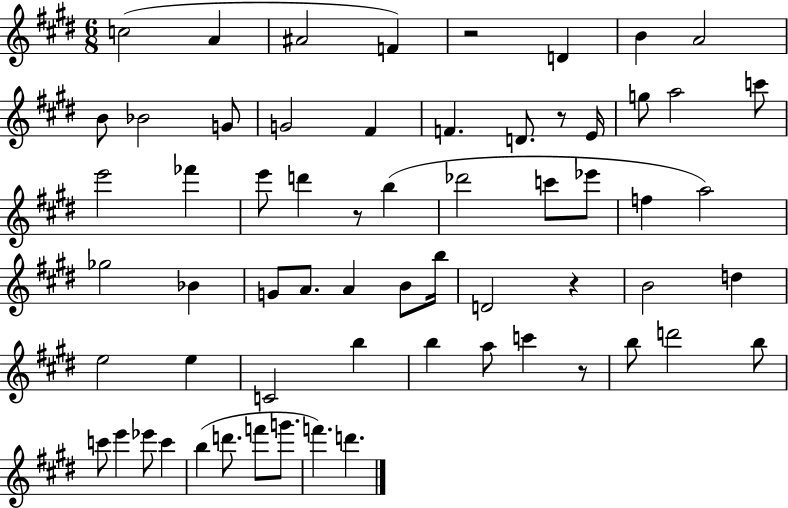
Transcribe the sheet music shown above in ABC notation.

X:1
T:
M:6/8
L:1/8
K:E
(=c4 A2 | ^A4 =F2) | z4 =D2 | B2 A4 |
B _B4 =G | =G4 F2 | =F3 =D3/2 z E/2 | =g a4 =c' |
e'4 _f'2 | e' =d'2 z (b2 | _d'4 =c' _e' | =f2 a4) |
_g4 _B2 | =G A3/2 A2 B b/2 | =D4 z2 | B4 =d2 |
e4 e2 | =C4 b2 | b2 a =c'2 z | b =d'4 b |
=c' e'2 _e' =c'2 | (b2 =d'3/2 =f' =g'3/2 | =f'3) =d'3 |]